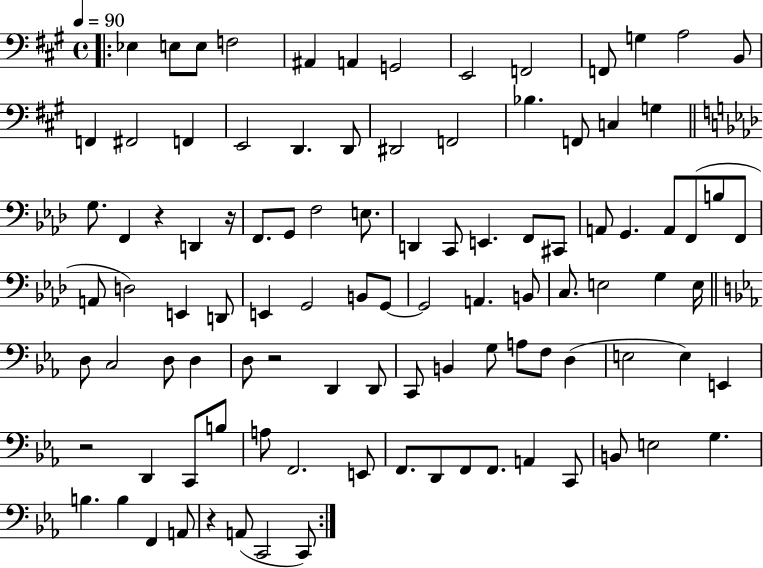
{
  \clef bass
  \time 4/4
  \defaultTimeSignature
  \key a \major
  \tempo 4 = 90
  \repeat volta 2 { \bar ".|:" ees4 e8 e8 f2 | ais,4 a,4 g,2 | e,2 f,2 | f,8 g4 a2 b,8 | \break f,4 fis,2 f,4 | e,2 d,4. d,8 | dis,2 f,2 | bes4. f,8 c4 g4 | \break \bar "||" \break \key aes \major g8. f,4 r4 d,4 r16 | f,8. g,8 f2 e8. | d,4 c,8 e,4. f,8 cis,8 | a,8 g,4. a,8 f,8( b8 f,8 | \break a,8 d2) e,4 d,8 | e,4 g,2 b,8 g,8~ | g,2 a,4. b,8 | c8. e2 g4 e16 | \break \bar "||" \break \key ees \major d8 c2 d8 d4 | d8 r2 d,4 d,8 | c,8 b,4 g8 a8 f8 d4( | e2 e4) e,4 | \break r2 d,4 c,8 b8 | a8 f,2. e,8 | f,8. d,8 f,8 f,8. a,4 c,8 | b,8 e2 g4. | \break b4. b4 f,4 a,8 | r4 a,8( c,2 c,8) | }
}